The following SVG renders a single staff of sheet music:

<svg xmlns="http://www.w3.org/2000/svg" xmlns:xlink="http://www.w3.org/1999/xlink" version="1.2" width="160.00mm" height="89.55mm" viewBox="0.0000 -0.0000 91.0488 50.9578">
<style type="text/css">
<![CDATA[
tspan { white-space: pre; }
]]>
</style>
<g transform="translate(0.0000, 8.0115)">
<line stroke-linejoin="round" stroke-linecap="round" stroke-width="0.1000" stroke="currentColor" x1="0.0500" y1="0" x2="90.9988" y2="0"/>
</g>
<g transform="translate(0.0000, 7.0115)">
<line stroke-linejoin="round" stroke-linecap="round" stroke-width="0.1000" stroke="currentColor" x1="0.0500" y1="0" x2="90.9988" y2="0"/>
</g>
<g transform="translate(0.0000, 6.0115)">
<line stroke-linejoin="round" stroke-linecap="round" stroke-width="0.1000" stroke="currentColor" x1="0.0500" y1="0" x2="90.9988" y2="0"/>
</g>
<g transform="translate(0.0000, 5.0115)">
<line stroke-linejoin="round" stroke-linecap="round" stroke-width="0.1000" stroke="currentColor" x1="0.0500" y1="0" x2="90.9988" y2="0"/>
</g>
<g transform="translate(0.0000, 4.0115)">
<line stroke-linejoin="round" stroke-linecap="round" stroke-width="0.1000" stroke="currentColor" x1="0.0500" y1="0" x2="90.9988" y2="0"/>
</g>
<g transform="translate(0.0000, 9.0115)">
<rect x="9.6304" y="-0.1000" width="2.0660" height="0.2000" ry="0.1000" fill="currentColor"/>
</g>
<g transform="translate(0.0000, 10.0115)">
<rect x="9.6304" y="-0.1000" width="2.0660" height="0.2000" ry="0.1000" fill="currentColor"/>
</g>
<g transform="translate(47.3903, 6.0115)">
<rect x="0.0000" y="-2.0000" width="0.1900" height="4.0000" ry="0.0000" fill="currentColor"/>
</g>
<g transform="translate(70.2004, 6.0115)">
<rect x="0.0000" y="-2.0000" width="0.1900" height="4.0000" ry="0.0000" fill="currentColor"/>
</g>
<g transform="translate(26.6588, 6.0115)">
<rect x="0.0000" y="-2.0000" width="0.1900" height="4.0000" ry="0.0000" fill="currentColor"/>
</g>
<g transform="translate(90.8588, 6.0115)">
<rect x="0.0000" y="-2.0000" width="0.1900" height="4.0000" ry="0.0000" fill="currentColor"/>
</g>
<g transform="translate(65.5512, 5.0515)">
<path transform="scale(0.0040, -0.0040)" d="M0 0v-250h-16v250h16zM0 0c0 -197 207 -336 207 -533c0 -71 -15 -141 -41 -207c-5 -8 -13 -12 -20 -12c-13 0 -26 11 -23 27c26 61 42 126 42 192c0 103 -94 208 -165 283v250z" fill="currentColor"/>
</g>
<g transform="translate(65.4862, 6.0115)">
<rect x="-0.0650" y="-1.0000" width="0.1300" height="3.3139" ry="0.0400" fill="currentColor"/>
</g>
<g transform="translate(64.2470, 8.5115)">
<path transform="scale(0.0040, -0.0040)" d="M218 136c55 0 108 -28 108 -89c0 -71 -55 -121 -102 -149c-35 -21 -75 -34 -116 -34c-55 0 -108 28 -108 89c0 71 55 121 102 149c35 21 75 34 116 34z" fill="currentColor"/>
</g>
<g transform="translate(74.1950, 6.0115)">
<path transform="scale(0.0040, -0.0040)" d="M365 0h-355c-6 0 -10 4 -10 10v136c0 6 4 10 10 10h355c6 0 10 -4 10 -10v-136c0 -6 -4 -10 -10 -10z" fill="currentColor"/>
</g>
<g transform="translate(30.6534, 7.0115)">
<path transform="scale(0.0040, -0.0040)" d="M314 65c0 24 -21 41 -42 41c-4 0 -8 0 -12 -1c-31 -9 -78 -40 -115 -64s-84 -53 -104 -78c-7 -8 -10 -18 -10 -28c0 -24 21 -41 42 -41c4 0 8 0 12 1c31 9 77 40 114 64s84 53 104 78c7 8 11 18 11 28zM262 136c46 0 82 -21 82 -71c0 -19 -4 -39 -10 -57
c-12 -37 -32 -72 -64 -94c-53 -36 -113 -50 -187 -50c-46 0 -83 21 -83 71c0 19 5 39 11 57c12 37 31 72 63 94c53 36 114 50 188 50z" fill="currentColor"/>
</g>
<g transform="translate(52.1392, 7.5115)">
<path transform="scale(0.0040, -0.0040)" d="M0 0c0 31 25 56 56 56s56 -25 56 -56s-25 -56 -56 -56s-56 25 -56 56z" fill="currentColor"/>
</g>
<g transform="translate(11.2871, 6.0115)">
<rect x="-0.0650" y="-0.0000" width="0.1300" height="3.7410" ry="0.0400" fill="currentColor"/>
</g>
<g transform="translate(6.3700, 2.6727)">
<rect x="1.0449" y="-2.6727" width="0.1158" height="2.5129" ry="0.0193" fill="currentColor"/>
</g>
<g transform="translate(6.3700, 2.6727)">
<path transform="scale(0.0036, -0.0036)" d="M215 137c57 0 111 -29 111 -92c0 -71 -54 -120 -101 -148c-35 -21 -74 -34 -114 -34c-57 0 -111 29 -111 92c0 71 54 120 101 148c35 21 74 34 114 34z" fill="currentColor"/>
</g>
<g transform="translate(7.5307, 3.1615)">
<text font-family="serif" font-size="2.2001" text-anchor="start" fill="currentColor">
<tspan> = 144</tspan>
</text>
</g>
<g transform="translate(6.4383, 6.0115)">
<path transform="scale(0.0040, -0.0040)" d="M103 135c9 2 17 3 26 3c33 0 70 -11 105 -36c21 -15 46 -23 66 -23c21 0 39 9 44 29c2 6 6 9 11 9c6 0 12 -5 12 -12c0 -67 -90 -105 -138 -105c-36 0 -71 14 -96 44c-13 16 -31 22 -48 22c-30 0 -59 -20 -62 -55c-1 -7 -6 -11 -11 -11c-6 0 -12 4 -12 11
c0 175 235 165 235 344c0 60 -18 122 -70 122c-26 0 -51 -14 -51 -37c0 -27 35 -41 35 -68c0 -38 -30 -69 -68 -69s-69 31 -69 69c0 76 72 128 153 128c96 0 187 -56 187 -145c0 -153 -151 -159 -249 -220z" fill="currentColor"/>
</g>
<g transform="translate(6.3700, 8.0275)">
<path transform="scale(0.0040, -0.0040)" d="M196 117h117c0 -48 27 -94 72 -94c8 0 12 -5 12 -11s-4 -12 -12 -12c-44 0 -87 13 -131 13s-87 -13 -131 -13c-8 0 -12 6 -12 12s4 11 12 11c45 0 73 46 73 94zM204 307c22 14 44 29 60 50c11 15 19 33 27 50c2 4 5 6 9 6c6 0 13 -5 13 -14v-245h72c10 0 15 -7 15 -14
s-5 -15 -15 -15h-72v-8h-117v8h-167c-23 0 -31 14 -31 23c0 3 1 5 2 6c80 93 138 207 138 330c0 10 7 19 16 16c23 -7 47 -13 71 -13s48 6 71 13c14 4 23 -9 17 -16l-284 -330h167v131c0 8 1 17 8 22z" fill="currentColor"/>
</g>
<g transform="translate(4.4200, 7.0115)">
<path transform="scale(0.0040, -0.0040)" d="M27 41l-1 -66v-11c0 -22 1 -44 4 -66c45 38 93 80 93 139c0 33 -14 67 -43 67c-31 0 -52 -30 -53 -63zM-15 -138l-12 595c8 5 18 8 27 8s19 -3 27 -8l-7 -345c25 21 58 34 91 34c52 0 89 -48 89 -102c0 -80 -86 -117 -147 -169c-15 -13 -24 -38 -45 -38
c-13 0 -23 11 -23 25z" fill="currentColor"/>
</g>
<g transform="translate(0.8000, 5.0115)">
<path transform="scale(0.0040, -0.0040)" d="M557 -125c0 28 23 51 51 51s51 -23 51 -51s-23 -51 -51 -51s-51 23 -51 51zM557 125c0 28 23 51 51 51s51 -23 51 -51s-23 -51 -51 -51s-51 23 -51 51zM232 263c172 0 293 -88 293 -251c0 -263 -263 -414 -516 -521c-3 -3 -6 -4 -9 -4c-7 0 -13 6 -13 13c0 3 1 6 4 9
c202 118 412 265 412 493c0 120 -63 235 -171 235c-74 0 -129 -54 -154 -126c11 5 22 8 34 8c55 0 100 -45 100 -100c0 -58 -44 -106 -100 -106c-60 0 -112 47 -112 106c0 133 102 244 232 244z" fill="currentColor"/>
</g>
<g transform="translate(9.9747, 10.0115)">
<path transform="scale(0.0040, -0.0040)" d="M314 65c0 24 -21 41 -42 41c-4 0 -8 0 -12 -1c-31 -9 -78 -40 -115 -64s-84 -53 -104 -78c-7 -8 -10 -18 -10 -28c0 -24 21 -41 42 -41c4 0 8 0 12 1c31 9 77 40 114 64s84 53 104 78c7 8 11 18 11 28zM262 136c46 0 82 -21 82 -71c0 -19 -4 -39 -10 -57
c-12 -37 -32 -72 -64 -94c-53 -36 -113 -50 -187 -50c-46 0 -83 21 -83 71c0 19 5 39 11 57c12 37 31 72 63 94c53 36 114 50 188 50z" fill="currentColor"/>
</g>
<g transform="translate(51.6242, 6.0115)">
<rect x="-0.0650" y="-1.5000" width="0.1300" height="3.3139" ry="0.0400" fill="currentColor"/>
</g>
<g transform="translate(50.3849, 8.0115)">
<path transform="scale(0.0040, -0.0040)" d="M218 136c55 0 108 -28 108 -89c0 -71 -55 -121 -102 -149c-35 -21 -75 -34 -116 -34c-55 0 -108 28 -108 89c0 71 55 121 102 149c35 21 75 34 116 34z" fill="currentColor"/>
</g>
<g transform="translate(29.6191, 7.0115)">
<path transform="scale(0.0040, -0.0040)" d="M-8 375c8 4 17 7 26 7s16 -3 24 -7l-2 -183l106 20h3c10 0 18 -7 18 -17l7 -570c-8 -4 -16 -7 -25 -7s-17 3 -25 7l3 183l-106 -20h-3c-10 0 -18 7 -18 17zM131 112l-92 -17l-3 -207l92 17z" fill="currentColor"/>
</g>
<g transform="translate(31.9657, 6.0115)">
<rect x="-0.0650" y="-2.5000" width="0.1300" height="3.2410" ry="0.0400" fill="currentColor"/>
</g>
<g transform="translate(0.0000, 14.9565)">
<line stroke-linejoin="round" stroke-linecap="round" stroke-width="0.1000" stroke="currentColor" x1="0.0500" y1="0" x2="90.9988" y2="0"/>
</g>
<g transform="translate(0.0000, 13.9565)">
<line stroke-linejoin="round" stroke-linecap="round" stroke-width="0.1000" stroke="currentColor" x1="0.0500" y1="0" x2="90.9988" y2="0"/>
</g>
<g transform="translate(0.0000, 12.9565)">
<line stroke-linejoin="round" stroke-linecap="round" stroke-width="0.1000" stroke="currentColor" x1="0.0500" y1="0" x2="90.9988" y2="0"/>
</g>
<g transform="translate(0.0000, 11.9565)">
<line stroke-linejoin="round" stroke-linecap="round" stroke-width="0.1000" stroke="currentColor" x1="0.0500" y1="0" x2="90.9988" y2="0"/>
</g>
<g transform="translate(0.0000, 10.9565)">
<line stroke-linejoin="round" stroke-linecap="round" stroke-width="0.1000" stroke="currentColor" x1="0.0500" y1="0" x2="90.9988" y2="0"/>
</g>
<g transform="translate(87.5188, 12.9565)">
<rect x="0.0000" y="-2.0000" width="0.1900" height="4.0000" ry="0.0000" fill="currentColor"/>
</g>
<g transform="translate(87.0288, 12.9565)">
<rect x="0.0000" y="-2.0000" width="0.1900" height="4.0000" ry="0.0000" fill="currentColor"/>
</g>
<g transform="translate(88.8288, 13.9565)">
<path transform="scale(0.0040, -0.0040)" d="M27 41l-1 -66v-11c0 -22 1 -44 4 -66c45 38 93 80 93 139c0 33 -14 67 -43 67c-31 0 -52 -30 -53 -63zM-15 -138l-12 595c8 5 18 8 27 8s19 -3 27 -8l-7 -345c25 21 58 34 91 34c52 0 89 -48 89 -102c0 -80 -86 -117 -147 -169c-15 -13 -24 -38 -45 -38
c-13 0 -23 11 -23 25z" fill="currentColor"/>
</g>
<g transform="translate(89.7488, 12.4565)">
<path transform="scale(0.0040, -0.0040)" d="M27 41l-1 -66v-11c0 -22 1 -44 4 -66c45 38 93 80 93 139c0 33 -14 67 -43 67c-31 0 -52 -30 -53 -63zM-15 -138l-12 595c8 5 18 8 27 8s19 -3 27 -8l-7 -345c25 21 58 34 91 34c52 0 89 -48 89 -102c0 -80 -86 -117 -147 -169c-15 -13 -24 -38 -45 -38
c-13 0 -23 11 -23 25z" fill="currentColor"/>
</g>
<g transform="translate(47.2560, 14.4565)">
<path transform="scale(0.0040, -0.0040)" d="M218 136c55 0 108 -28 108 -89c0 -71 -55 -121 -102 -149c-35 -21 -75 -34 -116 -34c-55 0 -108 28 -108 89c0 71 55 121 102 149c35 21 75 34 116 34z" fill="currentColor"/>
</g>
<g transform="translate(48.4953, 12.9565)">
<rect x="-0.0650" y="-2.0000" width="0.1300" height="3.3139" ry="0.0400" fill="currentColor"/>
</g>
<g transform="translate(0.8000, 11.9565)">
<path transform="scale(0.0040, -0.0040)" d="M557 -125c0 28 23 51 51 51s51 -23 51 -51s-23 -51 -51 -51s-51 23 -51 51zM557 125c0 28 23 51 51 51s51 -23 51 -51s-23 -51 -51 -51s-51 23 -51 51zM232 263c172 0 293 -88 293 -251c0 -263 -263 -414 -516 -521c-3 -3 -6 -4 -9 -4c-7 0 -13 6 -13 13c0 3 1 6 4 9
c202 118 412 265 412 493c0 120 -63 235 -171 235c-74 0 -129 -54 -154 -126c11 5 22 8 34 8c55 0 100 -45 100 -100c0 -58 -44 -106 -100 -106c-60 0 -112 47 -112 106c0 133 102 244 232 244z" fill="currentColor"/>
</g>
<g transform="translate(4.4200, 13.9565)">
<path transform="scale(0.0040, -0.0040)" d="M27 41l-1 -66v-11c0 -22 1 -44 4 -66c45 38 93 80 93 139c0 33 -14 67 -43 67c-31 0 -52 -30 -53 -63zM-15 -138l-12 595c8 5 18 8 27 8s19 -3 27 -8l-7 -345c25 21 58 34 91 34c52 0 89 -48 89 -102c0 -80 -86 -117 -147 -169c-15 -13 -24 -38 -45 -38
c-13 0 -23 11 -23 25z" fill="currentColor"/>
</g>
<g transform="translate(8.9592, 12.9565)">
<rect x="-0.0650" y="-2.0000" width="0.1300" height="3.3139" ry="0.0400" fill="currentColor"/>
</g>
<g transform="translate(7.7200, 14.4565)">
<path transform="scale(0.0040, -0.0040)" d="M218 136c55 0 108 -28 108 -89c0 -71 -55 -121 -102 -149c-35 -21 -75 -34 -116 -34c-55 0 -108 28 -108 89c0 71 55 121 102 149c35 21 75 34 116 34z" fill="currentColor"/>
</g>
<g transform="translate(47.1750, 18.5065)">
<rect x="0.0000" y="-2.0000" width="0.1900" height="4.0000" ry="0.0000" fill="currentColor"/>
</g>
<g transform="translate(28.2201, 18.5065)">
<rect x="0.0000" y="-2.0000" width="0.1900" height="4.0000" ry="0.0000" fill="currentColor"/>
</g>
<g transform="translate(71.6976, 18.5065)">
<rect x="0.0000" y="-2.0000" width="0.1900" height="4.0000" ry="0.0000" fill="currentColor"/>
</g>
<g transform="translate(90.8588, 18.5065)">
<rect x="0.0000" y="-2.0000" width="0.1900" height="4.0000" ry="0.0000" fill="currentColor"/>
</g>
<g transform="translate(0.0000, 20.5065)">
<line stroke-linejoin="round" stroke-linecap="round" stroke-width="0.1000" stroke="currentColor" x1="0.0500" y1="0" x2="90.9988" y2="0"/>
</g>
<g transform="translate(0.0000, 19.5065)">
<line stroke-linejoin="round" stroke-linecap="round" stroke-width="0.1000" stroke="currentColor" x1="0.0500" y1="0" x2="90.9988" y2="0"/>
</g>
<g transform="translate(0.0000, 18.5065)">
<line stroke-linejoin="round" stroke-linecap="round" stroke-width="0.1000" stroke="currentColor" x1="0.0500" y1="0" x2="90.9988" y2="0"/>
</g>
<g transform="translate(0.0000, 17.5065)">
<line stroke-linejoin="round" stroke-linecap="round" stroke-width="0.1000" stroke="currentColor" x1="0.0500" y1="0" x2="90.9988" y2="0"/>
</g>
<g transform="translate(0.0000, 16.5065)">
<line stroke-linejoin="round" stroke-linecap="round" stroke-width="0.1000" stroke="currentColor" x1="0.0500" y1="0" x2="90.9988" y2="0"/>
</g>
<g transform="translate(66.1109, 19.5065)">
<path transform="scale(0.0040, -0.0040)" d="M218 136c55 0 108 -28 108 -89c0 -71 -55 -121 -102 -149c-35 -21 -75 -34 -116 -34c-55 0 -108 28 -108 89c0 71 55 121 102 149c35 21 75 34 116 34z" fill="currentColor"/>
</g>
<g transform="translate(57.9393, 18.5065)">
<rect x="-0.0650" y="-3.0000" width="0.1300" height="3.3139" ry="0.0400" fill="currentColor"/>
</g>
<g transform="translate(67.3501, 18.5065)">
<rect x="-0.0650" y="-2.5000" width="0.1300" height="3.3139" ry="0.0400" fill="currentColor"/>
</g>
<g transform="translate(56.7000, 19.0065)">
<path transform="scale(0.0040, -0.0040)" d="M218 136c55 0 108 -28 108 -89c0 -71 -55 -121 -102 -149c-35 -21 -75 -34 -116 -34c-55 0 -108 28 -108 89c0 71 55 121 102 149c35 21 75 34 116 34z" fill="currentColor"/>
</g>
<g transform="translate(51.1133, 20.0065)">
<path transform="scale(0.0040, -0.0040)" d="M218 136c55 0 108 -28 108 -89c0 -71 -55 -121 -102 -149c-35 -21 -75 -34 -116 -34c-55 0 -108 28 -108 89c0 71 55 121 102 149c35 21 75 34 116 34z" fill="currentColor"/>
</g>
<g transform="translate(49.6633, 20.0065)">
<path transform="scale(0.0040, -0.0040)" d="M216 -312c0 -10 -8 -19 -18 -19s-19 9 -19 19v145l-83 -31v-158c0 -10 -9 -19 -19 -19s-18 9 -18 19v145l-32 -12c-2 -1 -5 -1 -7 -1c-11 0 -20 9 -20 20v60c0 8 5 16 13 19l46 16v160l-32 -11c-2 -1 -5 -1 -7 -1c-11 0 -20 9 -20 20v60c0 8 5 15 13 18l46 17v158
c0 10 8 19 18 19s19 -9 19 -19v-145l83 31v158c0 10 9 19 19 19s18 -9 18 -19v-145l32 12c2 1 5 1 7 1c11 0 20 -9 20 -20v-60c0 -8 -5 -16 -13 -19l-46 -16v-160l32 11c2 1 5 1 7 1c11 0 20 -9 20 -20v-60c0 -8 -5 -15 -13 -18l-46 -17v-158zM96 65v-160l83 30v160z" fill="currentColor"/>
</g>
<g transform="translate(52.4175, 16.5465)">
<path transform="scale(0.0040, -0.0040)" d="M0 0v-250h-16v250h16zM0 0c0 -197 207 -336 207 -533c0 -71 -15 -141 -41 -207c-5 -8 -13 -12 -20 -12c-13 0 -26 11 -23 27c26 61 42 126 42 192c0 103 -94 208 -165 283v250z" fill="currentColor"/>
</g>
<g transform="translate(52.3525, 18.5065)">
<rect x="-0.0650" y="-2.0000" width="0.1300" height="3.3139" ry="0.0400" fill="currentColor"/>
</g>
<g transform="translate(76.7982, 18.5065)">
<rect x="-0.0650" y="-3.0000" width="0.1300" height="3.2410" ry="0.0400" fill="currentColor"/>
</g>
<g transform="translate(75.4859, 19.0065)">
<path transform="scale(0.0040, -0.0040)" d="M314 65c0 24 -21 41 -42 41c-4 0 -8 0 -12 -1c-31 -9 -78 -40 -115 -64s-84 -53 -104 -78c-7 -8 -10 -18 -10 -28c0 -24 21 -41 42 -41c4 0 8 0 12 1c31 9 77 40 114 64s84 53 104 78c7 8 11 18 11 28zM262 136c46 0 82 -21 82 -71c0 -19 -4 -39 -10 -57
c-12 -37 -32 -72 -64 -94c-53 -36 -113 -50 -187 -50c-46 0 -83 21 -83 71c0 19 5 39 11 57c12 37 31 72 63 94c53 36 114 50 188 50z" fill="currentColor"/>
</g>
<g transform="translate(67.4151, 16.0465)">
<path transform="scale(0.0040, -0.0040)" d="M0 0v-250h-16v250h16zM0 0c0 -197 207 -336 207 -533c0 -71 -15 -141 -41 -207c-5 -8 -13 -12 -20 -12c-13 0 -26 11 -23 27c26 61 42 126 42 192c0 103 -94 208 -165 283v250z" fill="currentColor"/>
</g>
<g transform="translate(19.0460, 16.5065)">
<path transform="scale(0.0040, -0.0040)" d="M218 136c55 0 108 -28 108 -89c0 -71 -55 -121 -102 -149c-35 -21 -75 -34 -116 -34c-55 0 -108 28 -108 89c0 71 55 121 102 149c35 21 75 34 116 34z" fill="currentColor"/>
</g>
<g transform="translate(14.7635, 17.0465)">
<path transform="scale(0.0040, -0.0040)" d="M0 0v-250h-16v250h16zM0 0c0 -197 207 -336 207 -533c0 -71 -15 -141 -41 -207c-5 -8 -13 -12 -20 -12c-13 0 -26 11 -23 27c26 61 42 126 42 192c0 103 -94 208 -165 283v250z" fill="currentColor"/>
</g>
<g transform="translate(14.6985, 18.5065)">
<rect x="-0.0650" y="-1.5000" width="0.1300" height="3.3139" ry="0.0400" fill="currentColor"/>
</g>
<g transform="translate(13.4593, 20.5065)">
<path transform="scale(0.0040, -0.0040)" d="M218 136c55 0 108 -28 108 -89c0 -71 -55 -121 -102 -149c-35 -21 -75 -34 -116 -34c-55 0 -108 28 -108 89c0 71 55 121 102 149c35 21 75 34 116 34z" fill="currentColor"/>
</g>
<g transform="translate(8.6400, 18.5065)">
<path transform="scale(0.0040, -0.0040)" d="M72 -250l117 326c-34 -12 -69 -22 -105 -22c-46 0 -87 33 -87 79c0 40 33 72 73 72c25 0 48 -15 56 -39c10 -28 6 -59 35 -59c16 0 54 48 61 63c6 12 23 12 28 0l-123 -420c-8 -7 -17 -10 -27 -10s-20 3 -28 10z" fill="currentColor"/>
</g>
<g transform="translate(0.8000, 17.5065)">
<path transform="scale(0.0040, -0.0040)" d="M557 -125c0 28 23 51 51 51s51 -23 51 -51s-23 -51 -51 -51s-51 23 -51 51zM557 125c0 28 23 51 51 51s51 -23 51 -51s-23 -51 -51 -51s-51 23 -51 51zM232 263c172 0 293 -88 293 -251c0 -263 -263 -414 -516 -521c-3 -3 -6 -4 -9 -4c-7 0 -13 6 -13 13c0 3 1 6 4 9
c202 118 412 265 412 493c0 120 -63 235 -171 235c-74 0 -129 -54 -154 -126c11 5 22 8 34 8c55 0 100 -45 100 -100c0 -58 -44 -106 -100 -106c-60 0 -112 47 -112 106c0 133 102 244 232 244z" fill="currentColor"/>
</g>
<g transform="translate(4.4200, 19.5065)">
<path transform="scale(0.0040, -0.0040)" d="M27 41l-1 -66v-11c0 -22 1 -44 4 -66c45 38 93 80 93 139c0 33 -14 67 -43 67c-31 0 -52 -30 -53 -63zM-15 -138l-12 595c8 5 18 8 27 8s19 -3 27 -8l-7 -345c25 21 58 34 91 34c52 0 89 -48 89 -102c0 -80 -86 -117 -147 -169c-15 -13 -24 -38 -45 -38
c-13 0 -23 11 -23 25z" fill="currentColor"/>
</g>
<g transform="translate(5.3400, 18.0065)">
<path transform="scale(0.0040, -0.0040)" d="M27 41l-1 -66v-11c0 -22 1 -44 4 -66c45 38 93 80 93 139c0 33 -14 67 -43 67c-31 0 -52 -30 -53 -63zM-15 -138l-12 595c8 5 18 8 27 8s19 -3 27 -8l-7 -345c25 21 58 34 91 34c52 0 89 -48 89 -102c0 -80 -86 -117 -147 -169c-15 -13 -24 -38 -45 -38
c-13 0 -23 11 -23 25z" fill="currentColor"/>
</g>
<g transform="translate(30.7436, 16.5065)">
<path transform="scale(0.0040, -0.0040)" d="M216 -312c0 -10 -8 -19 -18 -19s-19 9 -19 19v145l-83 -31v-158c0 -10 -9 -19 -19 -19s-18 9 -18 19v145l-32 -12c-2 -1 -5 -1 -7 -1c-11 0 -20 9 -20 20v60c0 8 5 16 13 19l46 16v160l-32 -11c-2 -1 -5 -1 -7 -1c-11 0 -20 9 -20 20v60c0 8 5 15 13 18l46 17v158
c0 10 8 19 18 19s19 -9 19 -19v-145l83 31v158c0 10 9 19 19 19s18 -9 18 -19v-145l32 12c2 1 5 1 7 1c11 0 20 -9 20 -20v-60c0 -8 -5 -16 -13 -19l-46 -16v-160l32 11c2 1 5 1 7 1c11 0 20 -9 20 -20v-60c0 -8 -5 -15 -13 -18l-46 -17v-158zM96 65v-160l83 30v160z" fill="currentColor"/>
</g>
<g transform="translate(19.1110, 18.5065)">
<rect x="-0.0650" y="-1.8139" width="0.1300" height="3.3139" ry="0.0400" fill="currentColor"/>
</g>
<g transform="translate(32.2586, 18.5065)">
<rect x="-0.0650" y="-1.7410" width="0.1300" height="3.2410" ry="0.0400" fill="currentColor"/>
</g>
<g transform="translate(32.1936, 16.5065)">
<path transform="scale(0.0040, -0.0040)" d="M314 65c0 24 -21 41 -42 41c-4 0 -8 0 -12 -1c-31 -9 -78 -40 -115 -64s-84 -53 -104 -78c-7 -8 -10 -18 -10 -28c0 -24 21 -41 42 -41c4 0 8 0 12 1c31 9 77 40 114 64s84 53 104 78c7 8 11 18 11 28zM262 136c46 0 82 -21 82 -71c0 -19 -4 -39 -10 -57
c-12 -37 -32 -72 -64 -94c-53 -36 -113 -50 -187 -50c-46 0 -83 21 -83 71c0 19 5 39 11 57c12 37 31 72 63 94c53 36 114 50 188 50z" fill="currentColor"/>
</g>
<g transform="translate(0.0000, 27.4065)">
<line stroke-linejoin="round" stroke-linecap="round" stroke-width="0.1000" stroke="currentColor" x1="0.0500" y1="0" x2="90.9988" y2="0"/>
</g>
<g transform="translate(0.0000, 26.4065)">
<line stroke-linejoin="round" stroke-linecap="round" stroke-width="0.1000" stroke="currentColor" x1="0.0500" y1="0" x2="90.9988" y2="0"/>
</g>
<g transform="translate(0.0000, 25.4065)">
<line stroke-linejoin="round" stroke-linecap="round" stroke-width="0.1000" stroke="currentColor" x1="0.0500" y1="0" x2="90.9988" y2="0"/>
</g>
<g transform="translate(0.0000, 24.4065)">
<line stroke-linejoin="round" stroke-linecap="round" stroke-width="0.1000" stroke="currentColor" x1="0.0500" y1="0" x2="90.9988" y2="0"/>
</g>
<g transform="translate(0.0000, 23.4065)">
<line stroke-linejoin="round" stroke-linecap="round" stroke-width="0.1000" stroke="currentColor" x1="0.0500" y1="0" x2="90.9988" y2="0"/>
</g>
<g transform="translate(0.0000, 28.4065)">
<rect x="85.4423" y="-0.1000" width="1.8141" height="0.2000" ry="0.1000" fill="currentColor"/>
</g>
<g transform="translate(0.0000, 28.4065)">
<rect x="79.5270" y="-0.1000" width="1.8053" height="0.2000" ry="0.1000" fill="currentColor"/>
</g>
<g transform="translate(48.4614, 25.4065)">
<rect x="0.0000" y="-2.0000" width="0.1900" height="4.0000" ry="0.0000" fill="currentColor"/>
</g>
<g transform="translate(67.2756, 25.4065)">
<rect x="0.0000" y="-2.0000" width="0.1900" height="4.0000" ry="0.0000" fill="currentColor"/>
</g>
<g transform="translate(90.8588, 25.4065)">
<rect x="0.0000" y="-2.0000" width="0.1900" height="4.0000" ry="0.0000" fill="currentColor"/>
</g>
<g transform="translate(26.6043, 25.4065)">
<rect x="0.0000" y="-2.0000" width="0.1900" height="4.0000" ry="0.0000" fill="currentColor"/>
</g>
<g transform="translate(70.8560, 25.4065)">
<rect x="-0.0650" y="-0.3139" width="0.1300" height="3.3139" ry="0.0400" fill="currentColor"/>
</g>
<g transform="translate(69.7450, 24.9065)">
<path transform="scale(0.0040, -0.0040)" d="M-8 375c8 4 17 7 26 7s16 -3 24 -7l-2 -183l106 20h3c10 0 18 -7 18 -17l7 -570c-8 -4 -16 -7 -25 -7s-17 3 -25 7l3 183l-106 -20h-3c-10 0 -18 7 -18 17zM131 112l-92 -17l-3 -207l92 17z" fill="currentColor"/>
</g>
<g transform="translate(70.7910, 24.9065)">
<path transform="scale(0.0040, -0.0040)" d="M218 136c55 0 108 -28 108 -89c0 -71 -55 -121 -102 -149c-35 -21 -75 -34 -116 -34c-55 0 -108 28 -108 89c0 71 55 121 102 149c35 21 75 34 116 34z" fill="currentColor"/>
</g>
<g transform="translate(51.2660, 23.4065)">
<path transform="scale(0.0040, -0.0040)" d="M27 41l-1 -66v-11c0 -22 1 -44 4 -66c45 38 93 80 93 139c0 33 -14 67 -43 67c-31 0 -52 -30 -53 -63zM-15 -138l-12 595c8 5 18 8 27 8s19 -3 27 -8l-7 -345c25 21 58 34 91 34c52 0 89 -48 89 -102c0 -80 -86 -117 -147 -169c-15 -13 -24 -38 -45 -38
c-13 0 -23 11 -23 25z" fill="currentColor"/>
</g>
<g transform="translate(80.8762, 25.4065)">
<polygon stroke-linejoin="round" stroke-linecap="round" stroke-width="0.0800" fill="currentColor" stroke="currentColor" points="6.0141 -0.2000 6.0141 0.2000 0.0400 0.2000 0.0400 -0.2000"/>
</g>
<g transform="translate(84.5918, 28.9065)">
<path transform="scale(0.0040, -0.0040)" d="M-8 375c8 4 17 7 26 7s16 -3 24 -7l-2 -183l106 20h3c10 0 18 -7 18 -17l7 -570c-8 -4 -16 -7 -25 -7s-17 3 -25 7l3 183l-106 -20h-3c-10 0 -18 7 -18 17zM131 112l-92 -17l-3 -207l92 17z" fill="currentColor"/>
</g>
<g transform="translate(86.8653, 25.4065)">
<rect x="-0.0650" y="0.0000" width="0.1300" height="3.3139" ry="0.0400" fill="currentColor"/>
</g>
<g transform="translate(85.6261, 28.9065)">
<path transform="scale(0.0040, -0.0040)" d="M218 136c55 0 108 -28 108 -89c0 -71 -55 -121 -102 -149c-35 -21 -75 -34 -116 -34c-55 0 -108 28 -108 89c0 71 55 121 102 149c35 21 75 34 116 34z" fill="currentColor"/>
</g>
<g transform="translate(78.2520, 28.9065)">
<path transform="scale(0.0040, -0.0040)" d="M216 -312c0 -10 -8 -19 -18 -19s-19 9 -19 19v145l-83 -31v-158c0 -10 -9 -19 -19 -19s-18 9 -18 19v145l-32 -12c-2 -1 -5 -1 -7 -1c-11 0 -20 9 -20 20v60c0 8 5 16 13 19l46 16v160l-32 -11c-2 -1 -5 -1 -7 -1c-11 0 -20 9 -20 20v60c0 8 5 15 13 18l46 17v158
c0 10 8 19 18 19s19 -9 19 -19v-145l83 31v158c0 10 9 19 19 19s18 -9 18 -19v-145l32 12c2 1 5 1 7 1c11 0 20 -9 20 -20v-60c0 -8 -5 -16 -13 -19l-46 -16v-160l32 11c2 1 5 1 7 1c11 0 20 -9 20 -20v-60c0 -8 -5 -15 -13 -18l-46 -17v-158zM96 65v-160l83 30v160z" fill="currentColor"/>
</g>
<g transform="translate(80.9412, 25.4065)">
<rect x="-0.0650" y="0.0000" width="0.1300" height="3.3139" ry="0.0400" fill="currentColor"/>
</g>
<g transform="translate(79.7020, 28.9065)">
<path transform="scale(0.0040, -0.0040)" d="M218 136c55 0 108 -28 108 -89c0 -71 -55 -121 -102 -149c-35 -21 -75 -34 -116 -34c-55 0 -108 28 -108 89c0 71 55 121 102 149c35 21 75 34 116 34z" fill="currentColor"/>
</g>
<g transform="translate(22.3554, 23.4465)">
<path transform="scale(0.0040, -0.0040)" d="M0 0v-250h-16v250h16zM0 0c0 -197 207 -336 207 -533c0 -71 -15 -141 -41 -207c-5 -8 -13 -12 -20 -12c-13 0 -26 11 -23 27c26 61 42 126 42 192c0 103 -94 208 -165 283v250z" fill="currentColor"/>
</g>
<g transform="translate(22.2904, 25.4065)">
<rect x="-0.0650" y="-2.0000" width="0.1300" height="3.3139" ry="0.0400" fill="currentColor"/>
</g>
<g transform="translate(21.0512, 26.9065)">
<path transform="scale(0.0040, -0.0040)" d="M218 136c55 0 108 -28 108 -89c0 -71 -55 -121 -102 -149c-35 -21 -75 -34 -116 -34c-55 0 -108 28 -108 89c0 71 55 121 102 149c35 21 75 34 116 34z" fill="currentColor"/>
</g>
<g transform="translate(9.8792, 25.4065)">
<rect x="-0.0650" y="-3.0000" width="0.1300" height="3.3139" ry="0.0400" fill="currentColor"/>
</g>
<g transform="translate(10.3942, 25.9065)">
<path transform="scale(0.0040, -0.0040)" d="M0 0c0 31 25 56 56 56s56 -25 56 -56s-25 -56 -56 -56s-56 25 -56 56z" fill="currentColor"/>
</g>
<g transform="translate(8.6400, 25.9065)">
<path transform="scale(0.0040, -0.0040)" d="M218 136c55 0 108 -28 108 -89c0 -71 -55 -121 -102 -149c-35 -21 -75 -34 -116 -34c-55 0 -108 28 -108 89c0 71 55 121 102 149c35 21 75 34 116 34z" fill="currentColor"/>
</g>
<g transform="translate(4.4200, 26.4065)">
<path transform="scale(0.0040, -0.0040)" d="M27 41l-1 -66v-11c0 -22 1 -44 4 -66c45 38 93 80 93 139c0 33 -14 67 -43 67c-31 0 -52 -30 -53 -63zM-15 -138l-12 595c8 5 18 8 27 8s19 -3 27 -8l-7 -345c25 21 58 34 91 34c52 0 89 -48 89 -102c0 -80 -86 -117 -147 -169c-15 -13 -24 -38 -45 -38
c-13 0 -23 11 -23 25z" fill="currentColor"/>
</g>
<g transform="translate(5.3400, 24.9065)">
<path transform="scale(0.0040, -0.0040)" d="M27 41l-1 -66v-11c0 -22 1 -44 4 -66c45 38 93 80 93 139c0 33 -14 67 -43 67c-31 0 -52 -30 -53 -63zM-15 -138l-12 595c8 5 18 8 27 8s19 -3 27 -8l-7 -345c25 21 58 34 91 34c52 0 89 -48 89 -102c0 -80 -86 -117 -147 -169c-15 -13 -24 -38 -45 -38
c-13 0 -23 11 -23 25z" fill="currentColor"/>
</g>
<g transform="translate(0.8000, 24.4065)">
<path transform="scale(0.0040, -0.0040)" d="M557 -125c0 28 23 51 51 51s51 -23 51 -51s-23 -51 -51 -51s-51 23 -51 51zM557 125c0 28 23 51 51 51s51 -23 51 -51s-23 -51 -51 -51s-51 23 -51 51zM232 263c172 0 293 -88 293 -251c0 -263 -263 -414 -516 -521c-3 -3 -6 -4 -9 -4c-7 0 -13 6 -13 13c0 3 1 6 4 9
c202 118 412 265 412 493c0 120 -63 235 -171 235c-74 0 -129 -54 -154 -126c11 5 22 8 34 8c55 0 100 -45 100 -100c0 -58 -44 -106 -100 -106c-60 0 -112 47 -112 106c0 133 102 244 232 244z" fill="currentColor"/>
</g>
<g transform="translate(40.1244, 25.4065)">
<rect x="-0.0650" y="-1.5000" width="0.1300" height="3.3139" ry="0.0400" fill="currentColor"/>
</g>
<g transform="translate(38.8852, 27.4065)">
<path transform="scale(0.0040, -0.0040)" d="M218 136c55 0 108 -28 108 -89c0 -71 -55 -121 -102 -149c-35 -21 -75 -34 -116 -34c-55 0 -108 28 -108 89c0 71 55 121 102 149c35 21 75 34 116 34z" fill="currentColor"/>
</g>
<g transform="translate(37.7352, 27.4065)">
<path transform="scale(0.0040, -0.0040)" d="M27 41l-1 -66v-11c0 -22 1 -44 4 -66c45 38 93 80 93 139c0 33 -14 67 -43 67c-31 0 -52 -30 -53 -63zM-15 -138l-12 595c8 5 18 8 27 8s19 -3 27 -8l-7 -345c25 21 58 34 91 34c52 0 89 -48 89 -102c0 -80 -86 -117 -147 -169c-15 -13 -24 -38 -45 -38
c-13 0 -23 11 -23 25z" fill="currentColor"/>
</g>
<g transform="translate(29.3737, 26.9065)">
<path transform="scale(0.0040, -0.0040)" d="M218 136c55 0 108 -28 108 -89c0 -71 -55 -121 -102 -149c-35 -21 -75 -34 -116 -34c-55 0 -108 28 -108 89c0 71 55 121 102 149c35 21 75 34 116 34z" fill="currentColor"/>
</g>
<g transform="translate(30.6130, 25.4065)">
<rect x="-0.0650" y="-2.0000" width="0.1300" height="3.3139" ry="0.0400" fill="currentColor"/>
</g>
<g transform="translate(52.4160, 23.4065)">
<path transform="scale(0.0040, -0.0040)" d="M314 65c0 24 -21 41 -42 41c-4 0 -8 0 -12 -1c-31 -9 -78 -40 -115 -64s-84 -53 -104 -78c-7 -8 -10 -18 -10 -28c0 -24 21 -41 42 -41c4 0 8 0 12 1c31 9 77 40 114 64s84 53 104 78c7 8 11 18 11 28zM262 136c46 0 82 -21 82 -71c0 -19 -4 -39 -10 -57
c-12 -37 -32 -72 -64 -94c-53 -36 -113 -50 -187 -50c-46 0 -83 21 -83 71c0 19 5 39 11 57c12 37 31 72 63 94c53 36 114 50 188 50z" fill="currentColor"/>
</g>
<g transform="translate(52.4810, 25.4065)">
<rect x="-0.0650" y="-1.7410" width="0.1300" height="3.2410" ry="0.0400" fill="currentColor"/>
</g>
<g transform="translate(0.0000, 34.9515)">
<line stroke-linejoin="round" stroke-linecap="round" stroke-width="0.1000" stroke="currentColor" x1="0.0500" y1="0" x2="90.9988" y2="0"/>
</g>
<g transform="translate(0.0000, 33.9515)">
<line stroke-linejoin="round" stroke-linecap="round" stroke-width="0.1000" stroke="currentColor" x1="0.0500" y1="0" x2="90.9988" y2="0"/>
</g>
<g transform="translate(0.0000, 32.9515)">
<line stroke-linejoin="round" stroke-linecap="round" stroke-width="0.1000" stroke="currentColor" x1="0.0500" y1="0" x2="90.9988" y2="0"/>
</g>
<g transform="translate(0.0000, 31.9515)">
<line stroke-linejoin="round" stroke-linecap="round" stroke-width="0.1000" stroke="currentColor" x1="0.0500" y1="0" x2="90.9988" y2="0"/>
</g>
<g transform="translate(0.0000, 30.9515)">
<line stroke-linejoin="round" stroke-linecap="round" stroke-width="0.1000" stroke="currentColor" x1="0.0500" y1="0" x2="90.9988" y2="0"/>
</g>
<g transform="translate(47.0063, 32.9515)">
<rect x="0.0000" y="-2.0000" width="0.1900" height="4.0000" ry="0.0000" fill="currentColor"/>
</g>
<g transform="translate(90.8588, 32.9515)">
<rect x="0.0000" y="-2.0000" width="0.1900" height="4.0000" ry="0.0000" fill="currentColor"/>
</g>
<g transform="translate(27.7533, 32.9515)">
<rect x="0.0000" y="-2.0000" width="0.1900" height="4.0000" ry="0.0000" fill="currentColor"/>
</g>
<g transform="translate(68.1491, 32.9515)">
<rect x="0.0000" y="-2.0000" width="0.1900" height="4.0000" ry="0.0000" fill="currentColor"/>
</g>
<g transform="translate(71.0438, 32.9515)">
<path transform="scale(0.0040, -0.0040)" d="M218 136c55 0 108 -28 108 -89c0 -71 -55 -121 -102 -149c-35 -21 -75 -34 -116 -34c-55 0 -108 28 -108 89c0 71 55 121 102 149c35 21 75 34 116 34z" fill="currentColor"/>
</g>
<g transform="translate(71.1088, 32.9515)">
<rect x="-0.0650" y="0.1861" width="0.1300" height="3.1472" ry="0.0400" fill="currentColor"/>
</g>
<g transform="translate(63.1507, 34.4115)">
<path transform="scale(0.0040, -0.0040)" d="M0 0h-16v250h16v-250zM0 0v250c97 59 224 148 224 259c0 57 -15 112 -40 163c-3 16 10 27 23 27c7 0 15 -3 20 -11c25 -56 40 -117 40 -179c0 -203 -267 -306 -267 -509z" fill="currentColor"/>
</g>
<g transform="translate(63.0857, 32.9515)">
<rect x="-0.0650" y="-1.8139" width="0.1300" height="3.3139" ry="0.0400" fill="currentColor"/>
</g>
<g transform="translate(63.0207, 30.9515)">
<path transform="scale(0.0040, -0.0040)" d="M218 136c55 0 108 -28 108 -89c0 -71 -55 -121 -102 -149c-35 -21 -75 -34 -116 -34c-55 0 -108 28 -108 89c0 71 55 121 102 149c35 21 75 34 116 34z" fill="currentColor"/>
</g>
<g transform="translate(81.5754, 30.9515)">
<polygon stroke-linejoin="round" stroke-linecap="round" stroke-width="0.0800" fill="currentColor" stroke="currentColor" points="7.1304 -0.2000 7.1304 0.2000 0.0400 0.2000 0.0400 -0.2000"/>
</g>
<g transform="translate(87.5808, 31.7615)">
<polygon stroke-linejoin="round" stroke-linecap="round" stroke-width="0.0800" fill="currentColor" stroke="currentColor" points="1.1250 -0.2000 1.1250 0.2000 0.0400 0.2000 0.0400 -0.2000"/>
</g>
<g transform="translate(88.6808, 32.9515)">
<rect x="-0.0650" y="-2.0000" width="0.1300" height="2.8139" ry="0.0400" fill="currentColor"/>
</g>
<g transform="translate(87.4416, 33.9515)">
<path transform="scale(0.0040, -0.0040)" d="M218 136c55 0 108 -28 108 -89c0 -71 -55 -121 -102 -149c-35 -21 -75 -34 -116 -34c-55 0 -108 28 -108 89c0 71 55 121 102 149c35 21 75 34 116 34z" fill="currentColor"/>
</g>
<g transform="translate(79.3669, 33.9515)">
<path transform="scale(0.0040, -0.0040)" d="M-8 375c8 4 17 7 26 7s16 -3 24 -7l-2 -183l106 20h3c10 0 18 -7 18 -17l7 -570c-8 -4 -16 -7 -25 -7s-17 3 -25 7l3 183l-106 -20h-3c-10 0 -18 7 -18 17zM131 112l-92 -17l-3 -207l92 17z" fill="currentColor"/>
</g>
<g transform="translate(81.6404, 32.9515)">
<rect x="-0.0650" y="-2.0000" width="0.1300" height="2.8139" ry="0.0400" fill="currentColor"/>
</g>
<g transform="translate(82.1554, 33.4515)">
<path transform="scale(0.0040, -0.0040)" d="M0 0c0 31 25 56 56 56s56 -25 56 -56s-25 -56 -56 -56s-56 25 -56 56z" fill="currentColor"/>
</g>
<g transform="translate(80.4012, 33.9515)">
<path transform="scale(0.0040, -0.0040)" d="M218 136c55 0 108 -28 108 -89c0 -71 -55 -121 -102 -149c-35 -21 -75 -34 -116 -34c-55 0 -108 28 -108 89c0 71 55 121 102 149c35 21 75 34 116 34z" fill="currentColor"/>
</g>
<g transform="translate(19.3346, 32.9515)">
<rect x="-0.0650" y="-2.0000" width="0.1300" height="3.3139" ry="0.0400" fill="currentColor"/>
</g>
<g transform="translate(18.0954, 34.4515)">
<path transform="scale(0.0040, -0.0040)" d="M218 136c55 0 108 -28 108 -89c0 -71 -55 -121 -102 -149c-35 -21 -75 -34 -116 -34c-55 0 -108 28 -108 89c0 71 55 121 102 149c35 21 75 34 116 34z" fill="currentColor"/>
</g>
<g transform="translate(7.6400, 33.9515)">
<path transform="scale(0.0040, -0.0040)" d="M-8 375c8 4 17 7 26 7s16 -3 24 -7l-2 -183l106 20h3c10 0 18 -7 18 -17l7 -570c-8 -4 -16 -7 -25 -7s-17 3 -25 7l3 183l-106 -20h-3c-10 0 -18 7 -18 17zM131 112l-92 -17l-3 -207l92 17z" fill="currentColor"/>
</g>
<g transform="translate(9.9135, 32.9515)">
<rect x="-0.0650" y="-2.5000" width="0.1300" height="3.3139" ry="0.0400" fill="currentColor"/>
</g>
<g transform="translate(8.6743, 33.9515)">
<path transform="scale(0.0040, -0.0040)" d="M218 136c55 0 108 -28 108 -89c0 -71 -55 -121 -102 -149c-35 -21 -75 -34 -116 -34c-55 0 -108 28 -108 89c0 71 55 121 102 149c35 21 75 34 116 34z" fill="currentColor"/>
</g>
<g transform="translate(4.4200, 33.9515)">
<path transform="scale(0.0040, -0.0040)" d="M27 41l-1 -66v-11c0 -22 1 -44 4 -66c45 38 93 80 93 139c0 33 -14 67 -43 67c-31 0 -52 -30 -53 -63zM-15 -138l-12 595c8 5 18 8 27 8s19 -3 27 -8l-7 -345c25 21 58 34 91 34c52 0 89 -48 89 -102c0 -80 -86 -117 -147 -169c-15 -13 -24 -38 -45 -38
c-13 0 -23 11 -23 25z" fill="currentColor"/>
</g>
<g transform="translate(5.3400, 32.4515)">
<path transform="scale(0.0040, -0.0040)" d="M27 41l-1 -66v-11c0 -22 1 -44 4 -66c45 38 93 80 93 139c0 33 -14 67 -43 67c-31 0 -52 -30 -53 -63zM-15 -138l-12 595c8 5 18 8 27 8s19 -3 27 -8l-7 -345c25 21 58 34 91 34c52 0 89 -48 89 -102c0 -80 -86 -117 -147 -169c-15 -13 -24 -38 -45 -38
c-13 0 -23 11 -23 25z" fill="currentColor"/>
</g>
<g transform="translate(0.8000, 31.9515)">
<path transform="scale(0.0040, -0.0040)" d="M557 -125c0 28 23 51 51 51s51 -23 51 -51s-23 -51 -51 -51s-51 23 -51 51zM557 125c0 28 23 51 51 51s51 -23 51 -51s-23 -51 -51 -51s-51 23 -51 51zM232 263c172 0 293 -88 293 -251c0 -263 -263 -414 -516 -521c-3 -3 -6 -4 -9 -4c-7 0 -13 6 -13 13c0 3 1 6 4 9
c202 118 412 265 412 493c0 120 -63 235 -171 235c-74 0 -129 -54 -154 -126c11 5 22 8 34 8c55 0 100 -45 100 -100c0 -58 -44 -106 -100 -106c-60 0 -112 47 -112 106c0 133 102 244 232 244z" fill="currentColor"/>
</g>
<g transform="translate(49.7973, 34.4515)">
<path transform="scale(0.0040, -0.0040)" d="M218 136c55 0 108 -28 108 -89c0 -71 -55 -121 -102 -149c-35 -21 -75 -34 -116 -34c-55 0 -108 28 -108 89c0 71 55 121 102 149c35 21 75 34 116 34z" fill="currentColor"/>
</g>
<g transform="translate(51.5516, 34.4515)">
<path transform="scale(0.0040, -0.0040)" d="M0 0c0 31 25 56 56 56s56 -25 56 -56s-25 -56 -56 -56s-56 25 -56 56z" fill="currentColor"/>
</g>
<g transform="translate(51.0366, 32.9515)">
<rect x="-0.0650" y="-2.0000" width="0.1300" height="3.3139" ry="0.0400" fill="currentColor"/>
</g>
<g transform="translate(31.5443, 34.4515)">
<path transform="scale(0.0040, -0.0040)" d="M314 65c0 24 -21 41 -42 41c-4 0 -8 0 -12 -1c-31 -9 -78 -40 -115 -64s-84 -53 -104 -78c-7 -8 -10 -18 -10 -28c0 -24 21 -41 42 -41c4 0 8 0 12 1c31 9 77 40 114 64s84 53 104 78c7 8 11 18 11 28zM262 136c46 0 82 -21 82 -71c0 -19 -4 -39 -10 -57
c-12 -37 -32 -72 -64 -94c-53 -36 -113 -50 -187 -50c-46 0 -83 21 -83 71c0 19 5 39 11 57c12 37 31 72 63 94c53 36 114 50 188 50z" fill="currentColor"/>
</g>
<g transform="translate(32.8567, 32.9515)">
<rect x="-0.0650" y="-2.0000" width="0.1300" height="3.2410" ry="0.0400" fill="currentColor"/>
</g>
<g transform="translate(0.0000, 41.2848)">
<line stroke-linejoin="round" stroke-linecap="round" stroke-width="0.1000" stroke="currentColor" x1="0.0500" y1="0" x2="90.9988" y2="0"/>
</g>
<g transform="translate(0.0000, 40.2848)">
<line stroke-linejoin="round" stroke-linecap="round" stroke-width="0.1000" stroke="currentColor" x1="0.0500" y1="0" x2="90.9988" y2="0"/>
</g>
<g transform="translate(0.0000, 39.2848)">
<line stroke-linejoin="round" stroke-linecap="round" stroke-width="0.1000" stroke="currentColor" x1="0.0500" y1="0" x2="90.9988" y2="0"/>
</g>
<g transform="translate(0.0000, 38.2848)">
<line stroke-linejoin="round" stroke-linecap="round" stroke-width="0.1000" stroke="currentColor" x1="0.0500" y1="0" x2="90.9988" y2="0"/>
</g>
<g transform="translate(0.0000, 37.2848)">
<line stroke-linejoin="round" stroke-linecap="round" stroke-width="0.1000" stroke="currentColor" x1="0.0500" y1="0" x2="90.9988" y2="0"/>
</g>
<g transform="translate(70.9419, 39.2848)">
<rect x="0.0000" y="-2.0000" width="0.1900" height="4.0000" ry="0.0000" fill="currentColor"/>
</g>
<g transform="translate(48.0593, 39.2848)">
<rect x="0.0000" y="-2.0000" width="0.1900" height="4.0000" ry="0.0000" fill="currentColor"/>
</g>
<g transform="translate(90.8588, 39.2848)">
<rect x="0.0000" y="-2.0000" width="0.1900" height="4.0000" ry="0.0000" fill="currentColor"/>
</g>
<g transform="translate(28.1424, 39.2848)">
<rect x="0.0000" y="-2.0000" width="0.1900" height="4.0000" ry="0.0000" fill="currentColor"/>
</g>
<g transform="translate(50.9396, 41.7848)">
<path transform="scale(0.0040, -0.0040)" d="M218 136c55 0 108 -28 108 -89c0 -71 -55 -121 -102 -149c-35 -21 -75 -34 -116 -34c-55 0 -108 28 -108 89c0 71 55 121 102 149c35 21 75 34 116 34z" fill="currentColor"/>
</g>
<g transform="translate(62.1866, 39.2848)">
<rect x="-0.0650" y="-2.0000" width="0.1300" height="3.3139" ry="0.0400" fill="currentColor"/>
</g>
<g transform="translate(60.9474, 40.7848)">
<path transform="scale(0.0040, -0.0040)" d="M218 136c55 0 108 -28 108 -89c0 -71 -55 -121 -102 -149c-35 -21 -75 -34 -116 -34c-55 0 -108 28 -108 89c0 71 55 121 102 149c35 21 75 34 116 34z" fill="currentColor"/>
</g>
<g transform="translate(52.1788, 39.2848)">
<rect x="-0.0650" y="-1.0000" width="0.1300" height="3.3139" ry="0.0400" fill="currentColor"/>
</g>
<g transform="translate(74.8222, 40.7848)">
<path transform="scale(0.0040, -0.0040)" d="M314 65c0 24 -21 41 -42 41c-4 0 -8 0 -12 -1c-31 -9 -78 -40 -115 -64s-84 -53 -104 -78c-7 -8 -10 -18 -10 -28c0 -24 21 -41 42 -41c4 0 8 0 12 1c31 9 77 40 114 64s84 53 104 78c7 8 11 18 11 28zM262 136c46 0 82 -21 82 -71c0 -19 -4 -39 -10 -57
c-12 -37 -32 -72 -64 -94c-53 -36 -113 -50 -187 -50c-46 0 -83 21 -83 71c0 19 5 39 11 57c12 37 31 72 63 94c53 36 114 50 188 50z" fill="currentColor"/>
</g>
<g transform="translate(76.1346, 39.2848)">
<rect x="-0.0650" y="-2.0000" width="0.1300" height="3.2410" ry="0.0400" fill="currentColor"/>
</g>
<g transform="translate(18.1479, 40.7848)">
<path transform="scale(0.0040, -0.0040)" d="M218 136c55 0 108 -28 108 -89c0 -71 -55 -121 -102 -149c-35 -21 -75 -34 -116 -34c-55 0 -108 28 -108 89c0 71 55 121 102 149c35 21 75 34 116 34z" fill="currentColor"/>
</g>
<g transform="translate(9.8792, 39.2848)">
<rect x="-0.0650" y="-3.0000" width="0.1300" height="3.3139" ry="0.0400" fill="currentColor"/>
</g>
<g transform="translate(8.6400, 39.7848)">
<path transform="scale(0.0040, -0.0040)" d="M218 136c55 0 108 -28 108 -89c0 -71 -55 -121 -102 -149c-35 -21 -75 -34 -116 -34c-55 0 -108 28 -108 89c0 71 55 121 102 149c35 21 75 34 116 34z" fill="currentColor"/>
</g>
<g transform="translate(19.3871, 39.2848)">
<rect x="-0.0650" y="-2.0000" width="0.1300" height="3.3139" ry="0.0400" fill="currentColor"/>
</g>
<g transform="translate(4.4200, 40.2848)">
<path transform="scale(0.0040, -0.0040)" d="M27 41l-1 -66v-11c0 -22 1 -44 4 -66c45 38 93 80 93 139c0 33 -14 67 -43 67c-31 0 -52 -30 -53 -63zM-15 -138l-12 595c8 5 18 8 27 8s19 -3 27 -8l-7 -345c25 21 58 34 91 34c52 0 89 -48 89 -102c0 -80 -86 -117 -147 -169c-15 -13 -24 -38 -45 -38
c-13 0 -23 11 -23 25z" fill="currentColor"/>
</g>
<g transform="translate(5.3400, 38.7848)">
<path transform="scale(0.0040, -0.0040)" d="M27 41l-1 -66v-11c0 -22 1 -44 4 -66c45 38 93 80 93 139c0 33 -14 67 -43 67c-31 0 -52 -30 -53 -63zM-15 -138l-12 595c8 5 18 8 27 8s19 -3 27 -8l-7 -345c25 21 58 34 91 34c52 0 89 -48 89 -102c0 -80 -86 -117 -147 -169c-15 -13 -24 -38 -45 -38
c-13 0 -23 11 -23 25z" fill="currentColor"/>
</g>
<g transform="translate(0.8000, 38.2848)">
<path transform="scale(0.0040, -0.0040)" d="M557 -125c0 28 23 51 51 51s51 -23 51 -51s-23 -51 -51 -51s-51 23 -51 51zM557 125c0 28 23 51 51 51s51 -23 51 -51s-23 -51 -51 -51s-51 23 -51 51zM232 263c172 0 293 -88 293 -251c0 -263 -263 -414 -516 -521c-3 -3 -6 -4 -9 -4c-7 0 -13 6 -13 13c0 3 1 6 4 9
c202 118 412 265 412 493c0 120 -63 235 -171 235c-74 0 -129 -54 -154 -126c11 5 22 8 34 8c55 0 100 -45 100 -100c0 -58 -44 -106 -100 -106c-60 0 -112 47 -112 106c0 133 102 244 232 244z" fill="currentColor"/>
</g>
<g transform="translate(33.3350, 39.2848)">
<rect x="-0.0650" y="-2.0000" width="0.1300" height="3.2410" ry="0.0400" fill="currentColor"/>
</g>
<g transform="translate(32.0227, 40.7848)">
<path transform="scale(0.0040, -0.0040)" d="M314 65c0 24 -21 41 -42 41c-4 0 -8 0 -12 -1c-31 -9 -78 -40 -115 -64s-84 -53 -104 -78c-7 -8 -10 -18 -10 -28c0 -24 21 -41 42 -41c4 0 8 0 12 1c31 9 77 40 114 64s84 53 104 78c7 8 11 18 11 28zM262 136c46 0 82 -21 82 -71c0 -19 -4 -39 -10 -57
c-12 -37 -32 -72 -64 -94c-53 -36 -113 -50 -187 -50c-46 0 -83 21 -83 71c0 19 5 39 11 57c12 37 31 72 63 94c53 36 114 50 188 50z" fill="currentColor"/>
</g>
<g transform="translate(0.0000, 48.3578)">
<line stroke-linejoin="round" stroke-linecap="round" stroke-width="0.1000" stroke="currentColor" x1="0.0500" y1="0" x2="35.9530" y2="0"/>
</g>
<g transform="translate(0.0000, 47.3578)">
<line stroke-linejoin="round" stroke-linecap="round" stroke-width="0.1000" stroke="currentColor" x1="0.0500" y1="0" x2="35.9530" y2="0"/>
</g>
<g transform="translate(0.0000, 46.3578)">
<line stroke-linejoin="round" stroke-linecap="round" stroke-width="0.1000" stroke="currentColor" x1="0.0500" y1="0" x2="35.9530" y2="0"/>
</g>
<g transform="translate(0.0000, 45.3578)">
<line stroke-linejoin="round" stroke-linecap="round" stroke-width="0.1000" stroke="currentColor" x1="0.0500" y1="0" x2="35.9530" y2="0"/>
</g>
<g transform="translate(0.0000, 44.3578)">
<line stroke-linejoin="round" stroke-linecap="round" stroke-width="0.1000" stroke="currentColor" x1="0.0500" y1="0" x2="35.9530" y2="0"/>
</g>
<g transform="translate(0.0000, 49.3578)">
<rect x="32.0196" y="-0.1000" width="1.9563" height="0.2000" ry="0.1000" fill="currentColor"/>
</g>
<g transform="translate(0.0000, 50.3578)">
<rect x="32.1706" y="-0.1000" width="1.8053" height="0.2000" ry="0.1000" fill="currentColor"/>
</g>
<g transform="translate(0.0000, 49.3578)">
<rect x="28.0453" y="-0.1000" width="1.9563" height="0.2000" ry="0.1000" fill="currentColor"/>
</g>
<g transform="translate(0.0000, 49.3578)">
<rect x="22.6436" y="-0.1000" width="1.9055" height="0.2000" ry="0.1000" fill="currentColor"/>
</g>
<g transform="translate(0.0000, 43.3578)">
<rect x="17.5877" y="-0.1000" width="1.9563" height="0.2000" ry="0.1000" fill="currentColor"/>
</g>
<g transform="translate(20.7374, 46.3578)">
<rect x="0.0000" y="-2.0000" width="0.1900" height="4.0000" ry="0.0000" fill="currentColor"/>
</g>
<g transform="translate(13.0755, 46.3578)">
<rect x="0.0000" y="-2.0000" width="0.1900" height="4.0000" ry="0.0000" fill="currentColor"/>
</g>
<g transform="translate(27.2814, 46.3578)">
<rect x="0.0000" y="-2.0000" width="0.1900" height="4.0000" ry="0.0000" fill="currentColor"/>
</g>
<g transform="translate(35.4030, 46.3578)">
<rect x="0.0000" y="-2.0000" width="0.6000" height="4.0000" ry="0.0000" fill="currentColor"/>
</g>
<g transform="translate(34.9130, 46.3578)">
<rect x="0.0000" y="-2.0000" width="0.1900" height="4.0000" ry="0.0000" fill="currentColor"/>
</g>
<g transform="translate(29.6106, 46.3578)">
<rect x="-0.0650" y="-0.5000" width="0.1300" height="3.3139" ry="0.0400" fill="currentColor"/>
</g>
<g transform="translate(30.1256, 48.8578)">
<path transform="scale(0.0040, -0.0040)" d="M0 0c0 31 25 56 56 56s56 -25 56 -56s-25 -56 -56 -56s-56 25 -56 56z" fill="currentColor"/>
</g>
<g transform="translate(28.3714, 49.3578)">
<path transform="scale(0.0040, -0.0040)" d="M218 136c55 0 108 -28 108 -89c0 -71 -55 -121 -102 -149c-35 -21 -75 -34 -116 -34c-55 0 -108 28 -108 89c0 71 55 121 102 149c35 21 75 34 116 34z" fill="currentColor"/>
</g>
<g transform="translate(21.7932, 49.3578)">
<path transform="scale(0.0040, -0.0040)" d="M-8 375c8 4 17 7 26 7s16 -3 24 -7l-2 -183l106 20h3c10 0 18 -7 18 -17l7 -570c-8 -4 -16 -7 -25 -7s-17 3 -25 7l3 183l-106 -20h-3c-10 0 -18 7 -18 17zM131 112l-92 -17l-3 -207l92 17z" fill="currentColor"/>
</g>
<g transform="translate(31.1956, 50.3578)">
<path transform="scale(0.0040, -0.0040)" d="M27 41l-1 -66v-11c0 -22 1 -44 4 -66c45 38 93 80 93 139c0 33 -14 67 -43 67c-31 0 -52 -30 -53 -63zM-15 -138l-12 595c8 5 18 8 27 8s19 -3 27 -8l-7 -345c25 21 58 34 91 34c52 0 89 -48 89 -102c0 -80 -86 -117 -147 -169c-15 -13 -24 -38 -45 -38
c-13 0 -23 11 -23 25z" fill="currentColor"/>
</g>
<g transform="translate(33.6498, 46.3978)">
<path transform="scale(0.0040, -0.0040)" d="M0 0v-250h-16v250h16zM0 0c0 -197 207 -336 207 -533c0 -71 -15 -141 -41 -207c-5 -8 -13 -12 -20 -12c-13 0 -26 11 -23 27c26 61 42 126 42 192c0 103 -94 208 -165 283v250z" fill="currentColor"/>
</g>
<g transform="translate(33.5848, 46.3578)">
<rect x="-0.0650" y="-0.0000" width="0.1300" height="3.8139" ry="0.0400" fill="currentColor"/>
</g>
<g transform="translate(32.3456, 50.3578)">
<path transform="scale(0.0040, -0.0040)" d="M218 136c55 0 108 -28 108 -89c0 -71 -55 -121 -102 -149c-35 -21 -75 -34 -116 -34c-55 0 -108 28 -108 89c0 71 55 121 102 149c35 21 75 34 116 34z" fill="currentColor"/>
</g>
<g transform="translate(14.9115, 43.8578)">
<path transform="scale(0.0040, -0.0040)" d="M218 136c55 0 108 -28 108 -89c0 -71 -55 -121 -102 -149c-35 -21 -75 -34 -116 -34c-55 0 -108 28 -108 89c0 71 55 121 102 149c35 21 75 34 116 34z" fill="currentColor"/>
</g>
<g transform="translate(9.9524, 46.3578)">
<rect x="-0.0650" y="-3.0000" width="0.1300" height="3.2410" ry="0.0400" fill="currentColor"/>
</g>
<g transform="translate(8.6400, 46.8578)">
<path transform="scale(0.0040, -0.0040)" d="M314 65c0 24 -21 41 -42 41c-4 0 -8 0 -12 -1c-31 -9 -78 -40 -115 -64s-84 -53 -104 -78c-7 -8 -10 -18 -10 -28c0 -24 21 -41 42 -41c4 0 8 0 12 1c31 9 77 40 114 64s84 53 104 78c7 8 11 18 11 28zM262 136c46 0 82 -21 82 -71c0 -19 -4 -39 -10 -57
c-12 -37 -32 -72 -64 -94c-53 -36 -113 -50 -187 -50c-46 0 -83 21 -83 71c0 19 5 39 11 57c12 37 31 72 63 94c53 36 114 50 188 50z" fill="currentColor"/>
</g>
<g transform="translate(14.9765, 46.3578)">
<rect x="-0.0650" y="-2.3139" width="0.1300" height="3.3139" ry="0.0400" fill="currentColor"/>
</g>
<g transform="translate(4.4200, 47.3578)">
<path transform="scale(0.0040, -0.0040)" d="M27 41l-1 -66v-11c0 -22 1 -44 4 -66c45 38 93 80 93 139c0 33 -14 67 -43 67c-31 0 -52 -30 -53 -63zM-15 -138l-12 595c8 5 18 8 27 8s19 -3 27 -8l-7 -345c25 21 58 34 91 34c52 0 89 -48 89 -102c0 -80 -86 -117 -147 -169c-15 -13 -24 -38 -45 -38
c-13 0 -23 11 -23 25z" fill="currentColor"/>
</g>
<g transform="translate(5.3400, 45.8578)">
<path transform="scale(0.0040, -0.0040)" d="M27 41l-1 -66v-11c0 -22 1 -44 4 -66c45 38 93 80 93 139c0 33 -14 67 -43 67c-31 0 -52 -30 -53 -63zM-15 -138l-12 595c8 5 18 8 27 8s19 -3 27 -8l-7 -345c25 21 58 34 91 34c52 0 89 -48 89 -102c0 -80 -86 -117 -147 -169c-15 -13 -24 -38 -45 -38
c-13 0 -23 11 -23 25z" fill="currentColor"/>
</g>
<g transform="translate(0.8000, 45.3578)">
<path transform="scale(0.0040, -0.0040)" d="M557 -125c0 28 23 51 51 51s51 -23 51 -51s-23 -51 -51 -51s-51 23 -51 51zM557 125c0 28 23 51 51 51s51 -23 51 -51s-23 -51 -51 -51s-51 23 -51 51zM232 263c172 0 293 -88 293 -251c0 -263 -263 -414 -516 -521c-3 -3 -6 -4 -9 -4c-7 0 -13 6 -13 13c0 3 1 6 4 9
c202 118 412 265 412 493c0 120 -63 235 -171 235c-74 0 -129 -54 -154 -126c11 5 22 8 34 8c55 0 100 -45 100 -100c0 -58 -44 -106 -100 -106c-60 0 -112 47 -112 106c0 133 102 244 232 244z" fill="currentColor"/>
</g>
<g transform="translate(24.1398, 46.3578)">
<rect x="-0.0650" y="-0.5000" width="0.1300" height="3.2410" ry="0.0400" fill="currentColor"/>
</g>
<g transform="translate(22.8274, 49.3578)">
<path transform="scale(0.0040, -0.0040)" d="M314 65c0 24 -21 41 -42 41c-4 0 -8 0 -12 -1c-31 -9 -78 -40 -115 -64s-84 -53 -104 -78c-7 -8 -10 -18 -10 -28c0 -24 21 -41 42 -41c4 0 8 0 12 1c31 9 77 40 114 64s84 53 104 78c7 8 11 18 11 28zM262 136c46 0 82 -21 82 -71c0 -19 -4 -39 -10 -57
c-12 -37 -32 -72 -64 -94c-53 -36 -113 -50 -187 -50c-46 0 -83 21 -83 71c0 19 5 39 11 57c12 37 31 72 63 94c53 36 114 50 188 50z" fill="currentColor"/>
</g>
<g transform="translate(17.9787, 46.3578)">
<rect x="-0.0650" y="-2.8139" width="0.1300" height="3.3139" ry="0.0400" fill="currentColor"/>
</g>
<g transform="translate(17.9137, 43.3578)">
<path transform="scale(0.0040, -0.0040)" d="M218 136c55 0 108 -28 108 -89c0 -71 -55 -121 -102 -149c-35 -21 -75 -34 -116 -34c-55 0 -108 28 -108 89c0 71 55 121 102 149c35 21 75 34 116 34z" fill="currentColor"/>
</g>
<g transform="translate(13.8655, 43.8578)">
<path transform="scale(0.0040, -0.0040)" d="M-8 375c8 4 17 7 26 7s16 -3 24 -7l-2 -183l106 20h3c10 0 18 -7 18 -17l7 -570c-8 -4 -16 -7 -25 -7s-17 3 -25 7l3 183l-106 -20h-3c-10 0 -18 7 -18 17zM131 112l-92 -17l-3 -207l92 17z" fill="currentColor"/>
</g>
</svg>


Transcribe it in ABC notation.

X:1
T:
M:2/4
L:1/8
Q:1/4=144
K:F clef=bass
C,,4 | =B,,4 | G,,3 F,, | z4 |
A,,2 A,,2 ||
K:Bb clef=bass
z G,, A,2 | ^A,4 | ^A,, C,2 B,, | C,4 |
C,3 A,, | A,,2 _G,,2 | _A,4 | =E,2 ^D,, =D,, |
=B,,2 A,,2 | A,,4 | A,,3 A, | D,2 =B,,3/2 =B,,/2 |
C,2 A,,2 | A,,4 | F,,2 A,,2 | A,,4 |
C,4 | =B,2 C2 | =E,,4 | E,,3 _C,, |]